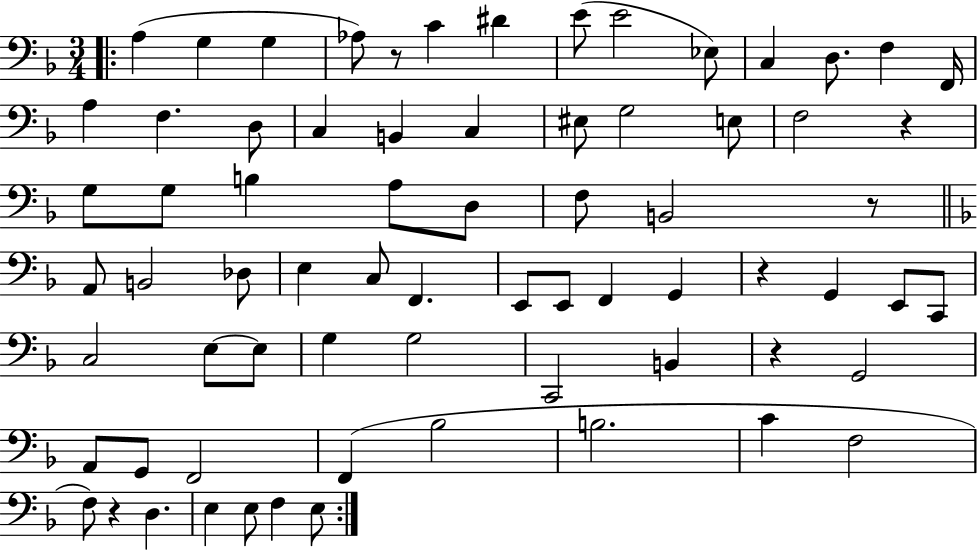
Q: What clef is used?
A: bass